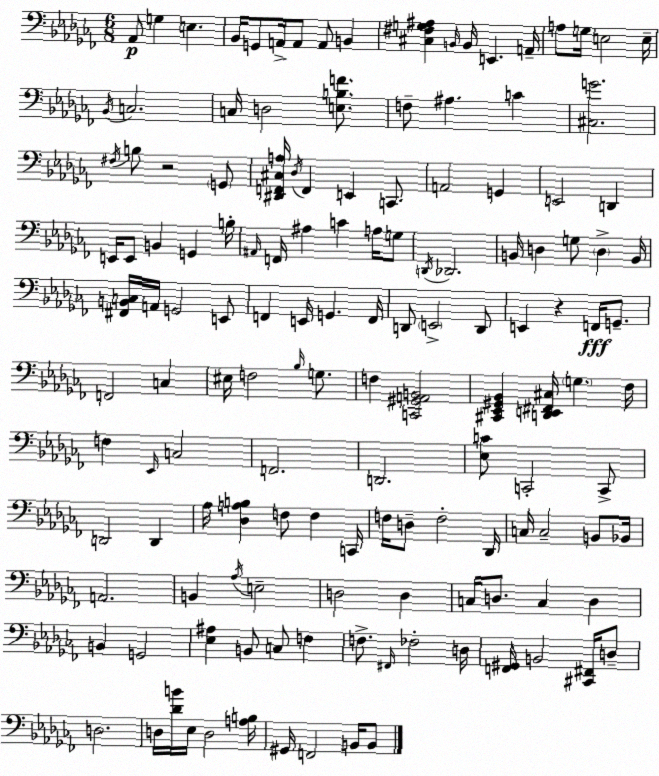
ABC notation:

X:1
T:
M:6/8
L:1/8
K:Abm clef=bass
!p!A,, =G,2 =E,3 | B,,/2 =G,, !accent!=A,,/2 =A,, =A,, =B,,2 | [^C,^F,=G,^A,]2 {=B,,/2} =B,,/2 =E,,3 !tenuto!=A,,/2 | =A, =G,/2 =E,4 !tenuto!=E,/2 |
{/B,,/2} =C,6 | =C,/2 =D,4 [=E,=B,=F]3/2 | !tenuto!=F, ^A,3 =C2 | [^C,=G]6 |
{/^F,/2} =B, z4 =G,, | [^D,,=F,,^C,=A,]/2 {/_D,/2} =F,,2 =E,,2 =C,,3/2 | =A,,4 =G,,2 | =E,,4 =D,,2 |
=E,,/2 =E,, =B,,2 =G,,2 .=B,/2 | {^A,,/2} =F,,/2 ^A,2 =C2 =A,/2 =G, | {/=D,,/2} _D,,6 | =B,,/2 =D,2 =G, !accent!=D,2 =B,,/2 |
[^F,,=B,,=C,]/2 =A,,/2 =G,,4 =E,, | =F,,2 =E,,/2 =G,,3 =F,,/2 | =D,, !accent!=E,,4 =D,, | =E,,2 z2 !fff!=F,,/2 !tenuto!=G,,3/2 |
=F,,4 =C,2 | ^E,/2 =F,4 {B,/2} =G,3/2 | =F,2 [=C,,^G,,=A,,=B,,]4 | [^C,,E,,^G,,B,,]2 [=D,,=E,,^F,,^C,]/2 =G,3 _F,/2 |
=F,2 {E,,/2} =C,4 | =F,,6 | =D,,6 | [E,=C] .=C,,4 !accent!=C,, |
=D,,4 =D,,2 | A,/2 [D,=A,=B,]2 =F, =F,2 =C,,/2 | =F,/2 !tenuto!=D, .=F,4 _D,,/2 | =C,/2 !tenuto!=C,4 =B,, _B,,/2 |
=A,,6 | =B,,2 {/A,/2} !tenuto!=E,4 | =D,4 =D,2 | =C,/2 =D,3/2 =C,2 =D,2 |
=B,,2 =G,,4 | [E,^A,]2 =B,, =C, =F,2 | !accent!=F,3/2 {^F,,/2} ._F,4 =D,/2 | [=F,,^G,,]/2 =B,,4 [^C,,^F,,]/2 !tenuto!=D, |
=D,6 | =D,/2 [_D=B]/2 E,/2 =D,4 [=A,=B,]/2 | ^G,,/2 =F,,4 =B,,/2 =B,, |]